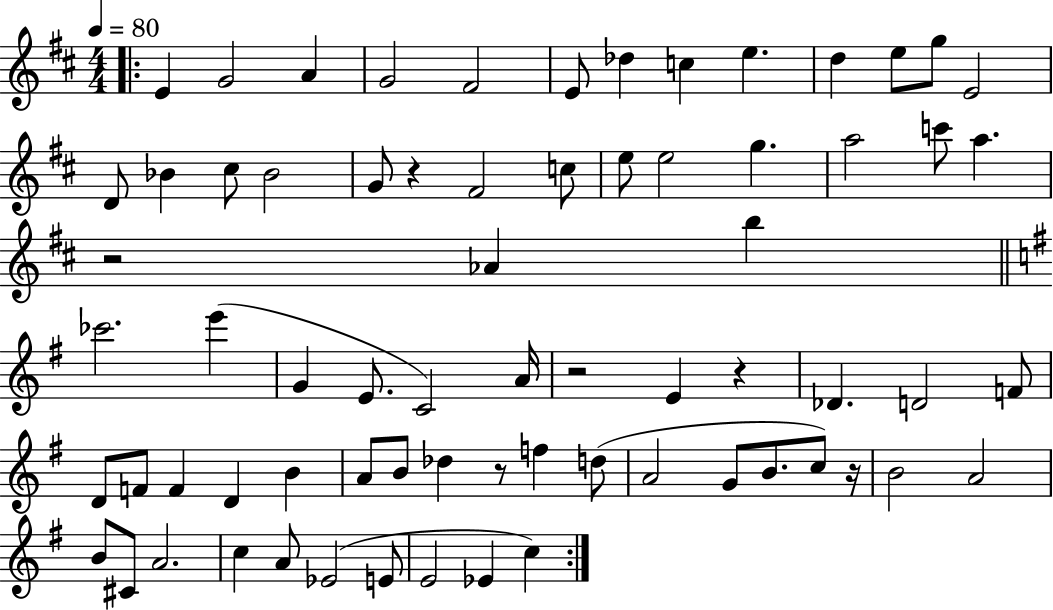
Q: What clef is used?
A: treble